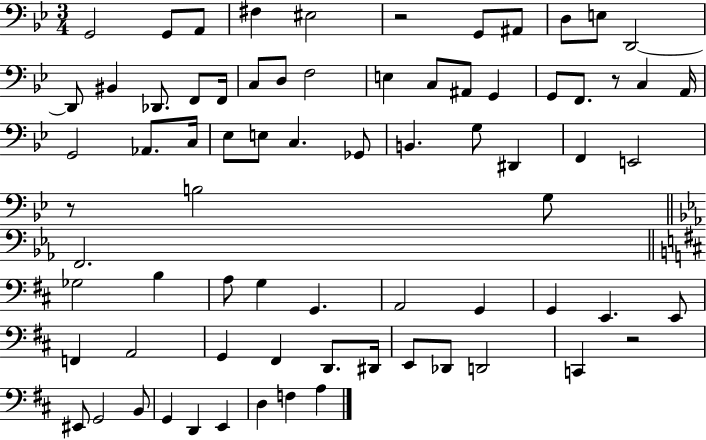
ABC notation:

X:1
T:
M:3/4
L:1/8
K:Bb clef=bass
G,,4 G,, A,, | ^F,2 ^E,4 | z4 G,, ^A,, | D, =E, D,,4- |
D,, ^B,,2 _D,,3/2 F,, F,,/2 | C, D, F,4 | =E,2 C, ^A,, G,,2 | G,, F,,3/2 z C,2 A,,/2 |
G,,4 _A,,3/2 C,/2 | E, =E, C,3 _G,, | =B,,3 G, ^D,,2 | F,,2 =E,,4 |
z =B,4 G, ||
K:Cm clef=bass
F,,6 ||
K:D clef=bass
_G,4 B,2 | A, G,2 G,,3 | A,,4 G,,2 | G,,2 E,,3 E,, |
=F,,2 A,,4 | G,,2 F,,2 D,,3/2 ^D,,/2 | E,, _D,, =D,,4 | =C,,2 z4 |
^E,, G,,4 B,, | G,,2 D,,2 E,,2 | D,2 =F,2 A,2 |]